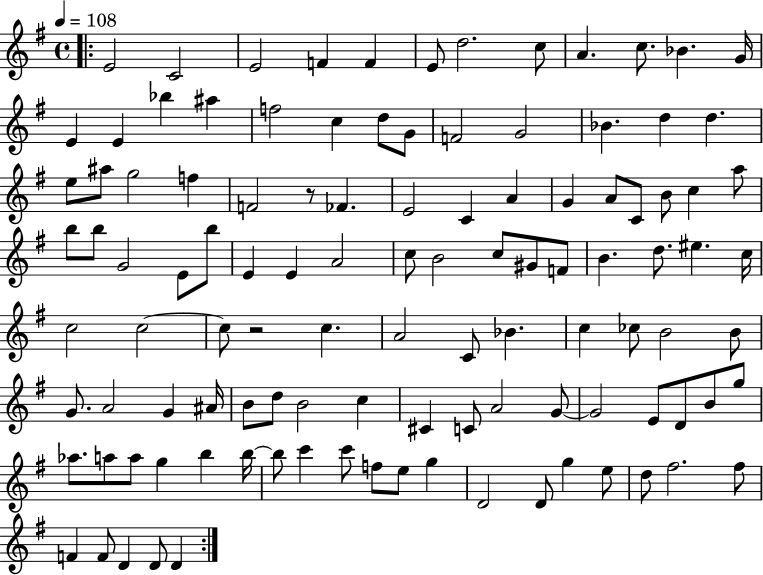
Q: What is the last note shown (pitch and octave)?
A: D4